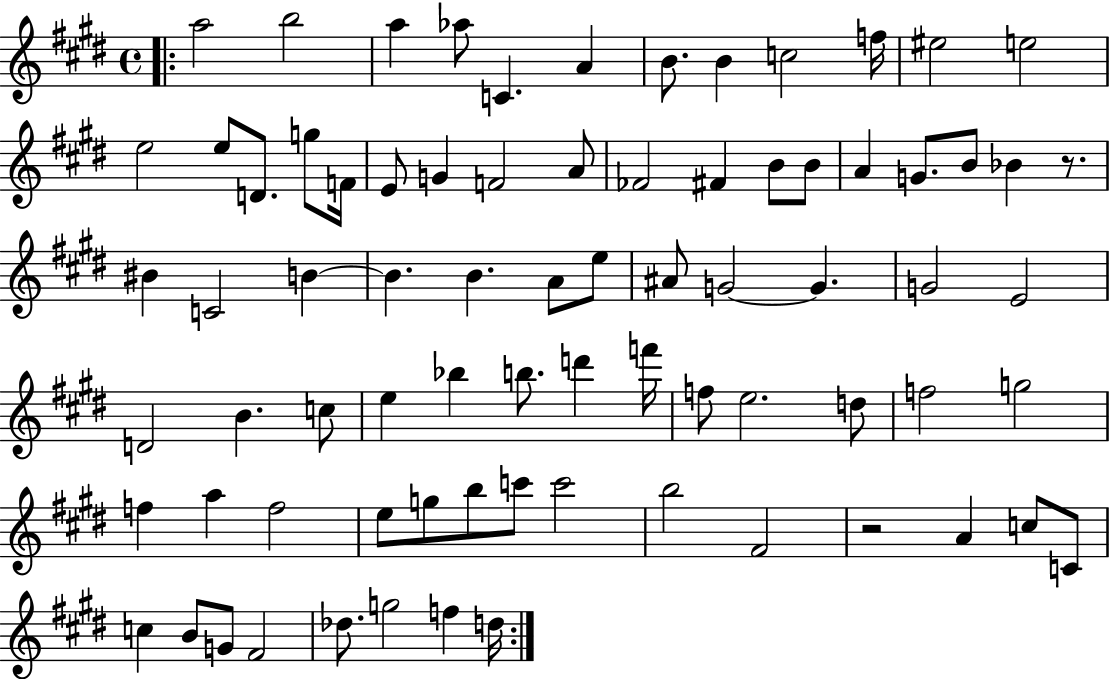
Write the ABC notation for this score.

X:1
T:
M:C
L:1/8
K:E
|: a4 b4 | a2 _a =C3 =A2 | B3/2 B2 =c4 =f/2 | ^e4 =e4 |
e4 e =D3/2 =g =F/2 | E =G2 =F4 A | _F4 ^F2 B B | A2 =G3/2 B _B2 z3/2 |
^B2 =C4 =B2- | B3 B3 A e | ^A =G4- =G3 | =G4 E4 |
=D4 B3 =c | e2 _b2 =b3/2 =d'2 =f'/2 | =f e6 =d | =f4 =g4 |
=f2 a2 =f4 | e =g b =c' =c'4 | b4 F4 | z4 A2 =c =C |
=c2 B =G F4 | _d3/2 =g4 =f2 =d/2 :|